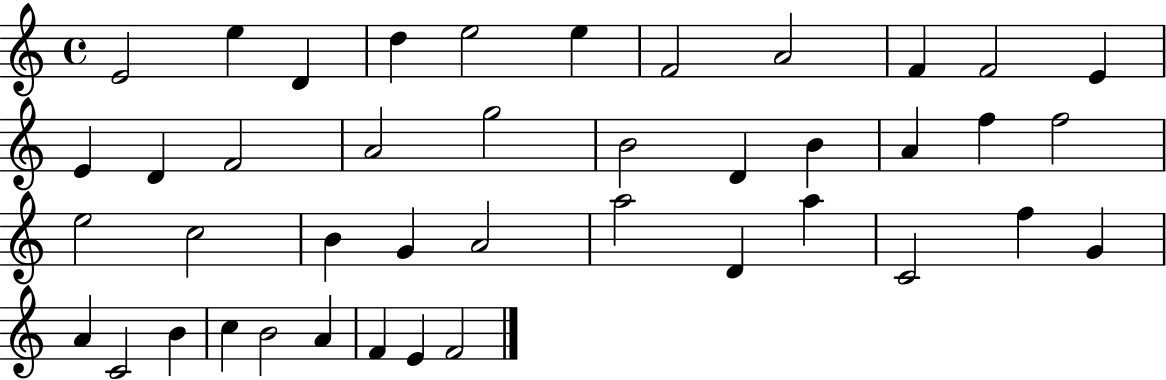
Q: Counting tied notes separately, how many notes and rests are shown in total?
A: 42